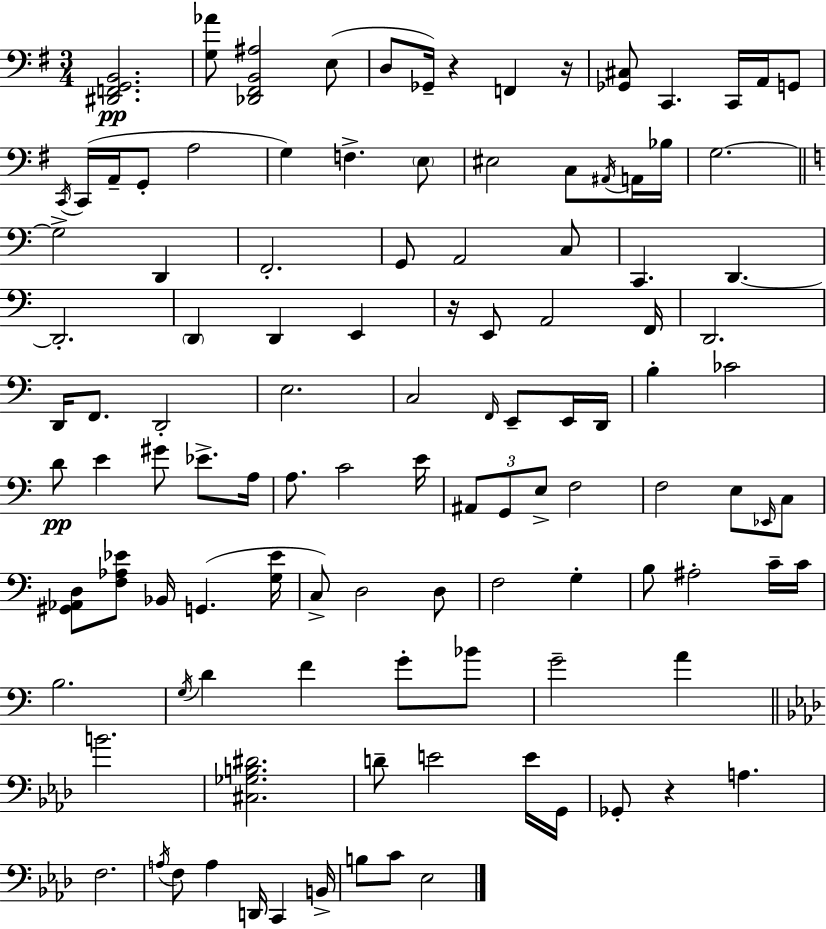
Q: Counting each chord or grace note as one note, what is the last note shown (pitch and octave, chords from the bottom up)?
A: Eb3